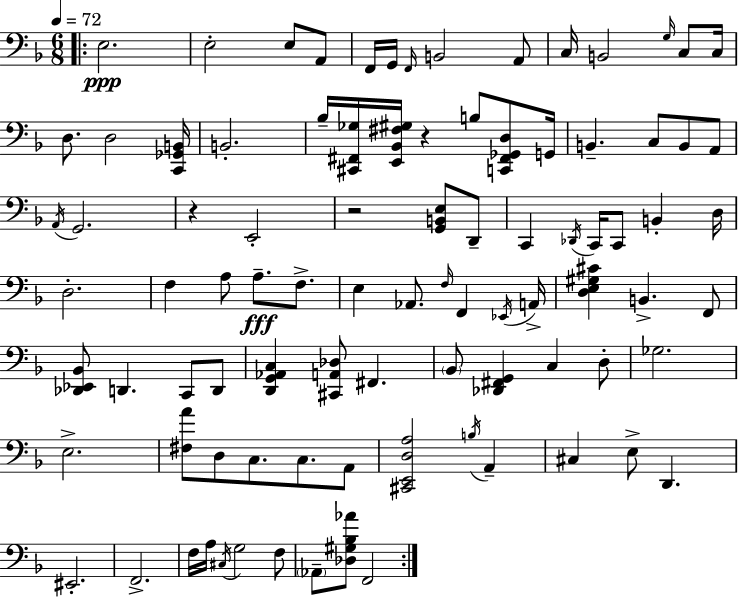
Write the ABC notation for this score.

X:1
T:
M:6/8
L:1/8
Q:1/4=72
K:F clef=bass
|: !ppp!E,6 | .E,4 E, A,, | F,,/2 G,,/2 {F,,/2} =B,,4 A,, | C,/2 =B,,4 {G,/2} C, C,/2 |
D,3/2 D,4 [C,,_G,,=B,,]/2 | .=B,,6 | !tenuto!B,/2 [^C,,^F,,_G,]/2 [E,,B,,^F,^G,]/2 z2 =B, [=C,,^F,,_G,,D,] =G,,/2 | !tenuto!=B,,3 C, =B,, A,, |
{/A,,/2} G,,6 | z2 .E,,4 | z4 [G,,=B,,E,] !tenuto!D,, | C,,2 {/_D,,/2} C,,/2 C,, .=B,,2 =D,/2 |
.D,6 | F,2 A, !fff!!tenuto!A,3/2 !accent!F,3/2 | E,2 _A,,3/2 {F,/2} F,,2 {/_E,,/2} !accent!=A,,/2 | [D,E,^G,^C]2 !accent!=B,,3 F,, |
[_D,,_E,,B,,] =D,,3 C,, =D,, | [D,,G,,_A,,C,]2 [^C,,=A,,_D,] ^F,,3 | B,, [_D,,^F,,G,,]2 C,2 .=D, | _G,6 |
!accent!E,6 | [^F,A] D, C,3/2 C,3/2 A,, | [^C,,E,,D,A,]4 {/=B,/2} !tenuto!A,,2 | ^C,2 !accent!E, D,,3 |
.^E,,6 | !accent!F,,6 | F,/2 A,/2 {/^C,/2} G,4 F, | !tenuto!_A,, [_D,^G,B,_A] F,,4 :|